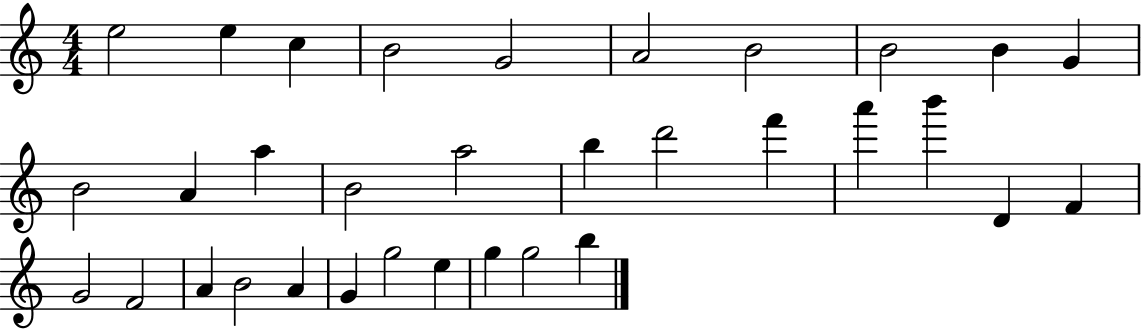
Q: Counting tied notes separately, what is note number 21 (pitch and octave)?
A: D4